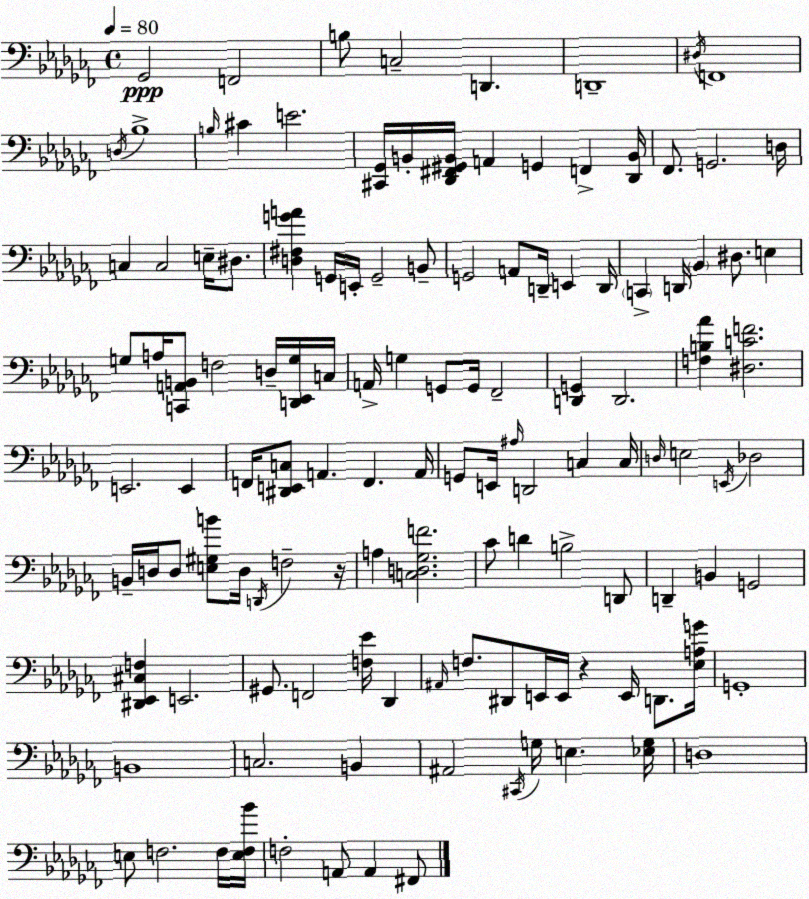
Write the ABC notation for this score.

X:1
T:
M:C
L:1/8
Q:1/4=80
K:Abm clef=bass
!ppp!G,,4 =F,,4 | =B, !tenuto!=C,4 =D,,3 | !tenuto!=D,,8 | {/^D,/2} =F,,8 |
{/=D,/2} !accent!B,8 | {=B,/2} ^C2 =E6 | [^C,,G,,]/2 .=B,,/2 [D,,^F,,^G,,=B,,]/2 =A,,2 =G,,2 !accent!=F,,2 [D,,=B,,]/2 | F,,3/2 =G,,6 =D,/2 |
=C,2 =C,4 !tenuto!=E,/2 ^D,3/2 | [=D,^F,=G=A]2 =G,,/2 .=E,,/2 !tenuto!=G,,4 !tenuto!=B,, | =G,,4 =A,, !tenuto!=D,,/2 =E,,2 =D,,/2 | !accent!=C,,2 =D,,/2 B,,2 ^D,3/2 =E,2 |
=G, =A,/2 [=C,,=A,,=B,,] =F,4 !tenuto!=D,/2 [=D,,E,,=G,]/2 =C,/2 | !accent!=A,,/2 =G,2 =G,, =G,,/2 !tenuto!F,,4 | [=D,,=G,,]2 =D,,6 | [=F,=B,A]2 [^D,=C=F]6 |
=E,,6 =E,,2 | =F,,/2 [^D,,=E,,=C,] =A,,3 =F,,3 =A,,/2 | =G,, =E,,/2 {^A,/2} =D,,4 =C,2 =C,/2 | {=D,/2} =E,4 {/=E,,/2} _D,4 |
!tenuto!=B,,/2 =D,/2 =D, [=E,^G,=B] =D,/2 {/=D,,/2} !tenuto!=F,4 z/2 | =A,2 [=C,=D,G,=F]6 | C =D2 !accent!=B,4 =D,, | !tenuto!=D,,2 =B,,2 =G,,4 |
[^D,,E,,^C,=F,]2 =E,,6 | ^G,,3/2 =F,,4 [=F,E]/2 D,,2 | {^A,,/2} =F,3/2 ^D,, =E,,/2 =E,,/2 z2 =E,,/2 =D,,3/2 [_E,=A,=G]/2 | .=G,,8 |
=B,,8 | =C,6 =B,,2 | ^A,,4 {/^C,,/2} =G,/2 =E,3 [_E,=G,]/2 | =D,8 |
=E, =F,6 =F,/2 [=E,=F,B]/2 | .=F,4 =A,, =A,,2 ^F,, |]